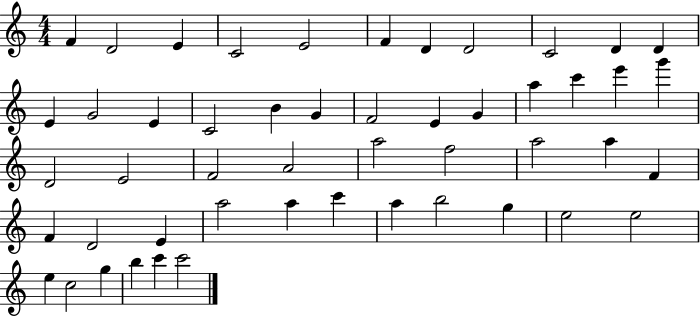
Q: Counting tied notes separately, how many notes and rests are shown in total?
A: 50